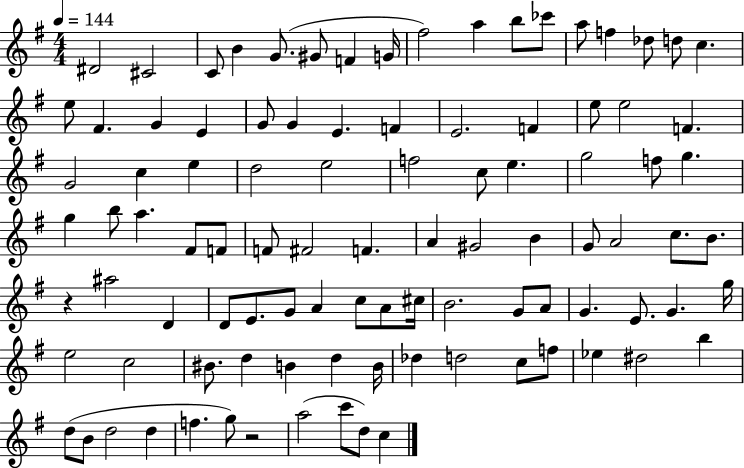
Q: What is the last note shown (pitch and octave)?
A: C5